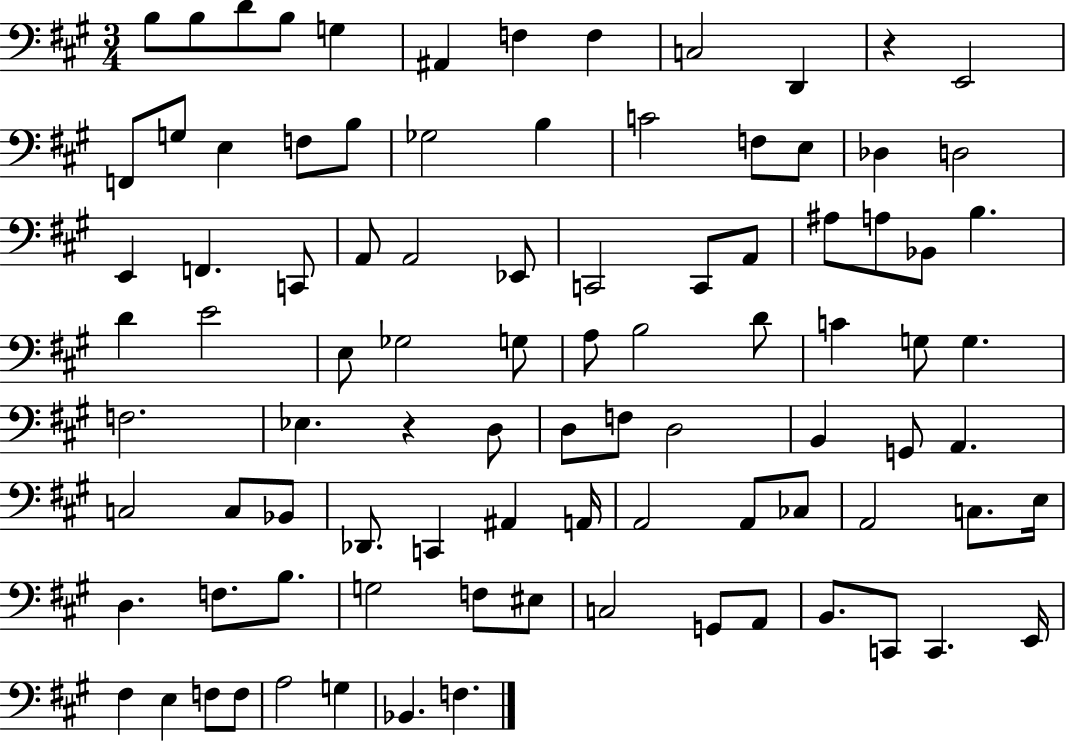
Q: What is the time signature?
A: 3/4